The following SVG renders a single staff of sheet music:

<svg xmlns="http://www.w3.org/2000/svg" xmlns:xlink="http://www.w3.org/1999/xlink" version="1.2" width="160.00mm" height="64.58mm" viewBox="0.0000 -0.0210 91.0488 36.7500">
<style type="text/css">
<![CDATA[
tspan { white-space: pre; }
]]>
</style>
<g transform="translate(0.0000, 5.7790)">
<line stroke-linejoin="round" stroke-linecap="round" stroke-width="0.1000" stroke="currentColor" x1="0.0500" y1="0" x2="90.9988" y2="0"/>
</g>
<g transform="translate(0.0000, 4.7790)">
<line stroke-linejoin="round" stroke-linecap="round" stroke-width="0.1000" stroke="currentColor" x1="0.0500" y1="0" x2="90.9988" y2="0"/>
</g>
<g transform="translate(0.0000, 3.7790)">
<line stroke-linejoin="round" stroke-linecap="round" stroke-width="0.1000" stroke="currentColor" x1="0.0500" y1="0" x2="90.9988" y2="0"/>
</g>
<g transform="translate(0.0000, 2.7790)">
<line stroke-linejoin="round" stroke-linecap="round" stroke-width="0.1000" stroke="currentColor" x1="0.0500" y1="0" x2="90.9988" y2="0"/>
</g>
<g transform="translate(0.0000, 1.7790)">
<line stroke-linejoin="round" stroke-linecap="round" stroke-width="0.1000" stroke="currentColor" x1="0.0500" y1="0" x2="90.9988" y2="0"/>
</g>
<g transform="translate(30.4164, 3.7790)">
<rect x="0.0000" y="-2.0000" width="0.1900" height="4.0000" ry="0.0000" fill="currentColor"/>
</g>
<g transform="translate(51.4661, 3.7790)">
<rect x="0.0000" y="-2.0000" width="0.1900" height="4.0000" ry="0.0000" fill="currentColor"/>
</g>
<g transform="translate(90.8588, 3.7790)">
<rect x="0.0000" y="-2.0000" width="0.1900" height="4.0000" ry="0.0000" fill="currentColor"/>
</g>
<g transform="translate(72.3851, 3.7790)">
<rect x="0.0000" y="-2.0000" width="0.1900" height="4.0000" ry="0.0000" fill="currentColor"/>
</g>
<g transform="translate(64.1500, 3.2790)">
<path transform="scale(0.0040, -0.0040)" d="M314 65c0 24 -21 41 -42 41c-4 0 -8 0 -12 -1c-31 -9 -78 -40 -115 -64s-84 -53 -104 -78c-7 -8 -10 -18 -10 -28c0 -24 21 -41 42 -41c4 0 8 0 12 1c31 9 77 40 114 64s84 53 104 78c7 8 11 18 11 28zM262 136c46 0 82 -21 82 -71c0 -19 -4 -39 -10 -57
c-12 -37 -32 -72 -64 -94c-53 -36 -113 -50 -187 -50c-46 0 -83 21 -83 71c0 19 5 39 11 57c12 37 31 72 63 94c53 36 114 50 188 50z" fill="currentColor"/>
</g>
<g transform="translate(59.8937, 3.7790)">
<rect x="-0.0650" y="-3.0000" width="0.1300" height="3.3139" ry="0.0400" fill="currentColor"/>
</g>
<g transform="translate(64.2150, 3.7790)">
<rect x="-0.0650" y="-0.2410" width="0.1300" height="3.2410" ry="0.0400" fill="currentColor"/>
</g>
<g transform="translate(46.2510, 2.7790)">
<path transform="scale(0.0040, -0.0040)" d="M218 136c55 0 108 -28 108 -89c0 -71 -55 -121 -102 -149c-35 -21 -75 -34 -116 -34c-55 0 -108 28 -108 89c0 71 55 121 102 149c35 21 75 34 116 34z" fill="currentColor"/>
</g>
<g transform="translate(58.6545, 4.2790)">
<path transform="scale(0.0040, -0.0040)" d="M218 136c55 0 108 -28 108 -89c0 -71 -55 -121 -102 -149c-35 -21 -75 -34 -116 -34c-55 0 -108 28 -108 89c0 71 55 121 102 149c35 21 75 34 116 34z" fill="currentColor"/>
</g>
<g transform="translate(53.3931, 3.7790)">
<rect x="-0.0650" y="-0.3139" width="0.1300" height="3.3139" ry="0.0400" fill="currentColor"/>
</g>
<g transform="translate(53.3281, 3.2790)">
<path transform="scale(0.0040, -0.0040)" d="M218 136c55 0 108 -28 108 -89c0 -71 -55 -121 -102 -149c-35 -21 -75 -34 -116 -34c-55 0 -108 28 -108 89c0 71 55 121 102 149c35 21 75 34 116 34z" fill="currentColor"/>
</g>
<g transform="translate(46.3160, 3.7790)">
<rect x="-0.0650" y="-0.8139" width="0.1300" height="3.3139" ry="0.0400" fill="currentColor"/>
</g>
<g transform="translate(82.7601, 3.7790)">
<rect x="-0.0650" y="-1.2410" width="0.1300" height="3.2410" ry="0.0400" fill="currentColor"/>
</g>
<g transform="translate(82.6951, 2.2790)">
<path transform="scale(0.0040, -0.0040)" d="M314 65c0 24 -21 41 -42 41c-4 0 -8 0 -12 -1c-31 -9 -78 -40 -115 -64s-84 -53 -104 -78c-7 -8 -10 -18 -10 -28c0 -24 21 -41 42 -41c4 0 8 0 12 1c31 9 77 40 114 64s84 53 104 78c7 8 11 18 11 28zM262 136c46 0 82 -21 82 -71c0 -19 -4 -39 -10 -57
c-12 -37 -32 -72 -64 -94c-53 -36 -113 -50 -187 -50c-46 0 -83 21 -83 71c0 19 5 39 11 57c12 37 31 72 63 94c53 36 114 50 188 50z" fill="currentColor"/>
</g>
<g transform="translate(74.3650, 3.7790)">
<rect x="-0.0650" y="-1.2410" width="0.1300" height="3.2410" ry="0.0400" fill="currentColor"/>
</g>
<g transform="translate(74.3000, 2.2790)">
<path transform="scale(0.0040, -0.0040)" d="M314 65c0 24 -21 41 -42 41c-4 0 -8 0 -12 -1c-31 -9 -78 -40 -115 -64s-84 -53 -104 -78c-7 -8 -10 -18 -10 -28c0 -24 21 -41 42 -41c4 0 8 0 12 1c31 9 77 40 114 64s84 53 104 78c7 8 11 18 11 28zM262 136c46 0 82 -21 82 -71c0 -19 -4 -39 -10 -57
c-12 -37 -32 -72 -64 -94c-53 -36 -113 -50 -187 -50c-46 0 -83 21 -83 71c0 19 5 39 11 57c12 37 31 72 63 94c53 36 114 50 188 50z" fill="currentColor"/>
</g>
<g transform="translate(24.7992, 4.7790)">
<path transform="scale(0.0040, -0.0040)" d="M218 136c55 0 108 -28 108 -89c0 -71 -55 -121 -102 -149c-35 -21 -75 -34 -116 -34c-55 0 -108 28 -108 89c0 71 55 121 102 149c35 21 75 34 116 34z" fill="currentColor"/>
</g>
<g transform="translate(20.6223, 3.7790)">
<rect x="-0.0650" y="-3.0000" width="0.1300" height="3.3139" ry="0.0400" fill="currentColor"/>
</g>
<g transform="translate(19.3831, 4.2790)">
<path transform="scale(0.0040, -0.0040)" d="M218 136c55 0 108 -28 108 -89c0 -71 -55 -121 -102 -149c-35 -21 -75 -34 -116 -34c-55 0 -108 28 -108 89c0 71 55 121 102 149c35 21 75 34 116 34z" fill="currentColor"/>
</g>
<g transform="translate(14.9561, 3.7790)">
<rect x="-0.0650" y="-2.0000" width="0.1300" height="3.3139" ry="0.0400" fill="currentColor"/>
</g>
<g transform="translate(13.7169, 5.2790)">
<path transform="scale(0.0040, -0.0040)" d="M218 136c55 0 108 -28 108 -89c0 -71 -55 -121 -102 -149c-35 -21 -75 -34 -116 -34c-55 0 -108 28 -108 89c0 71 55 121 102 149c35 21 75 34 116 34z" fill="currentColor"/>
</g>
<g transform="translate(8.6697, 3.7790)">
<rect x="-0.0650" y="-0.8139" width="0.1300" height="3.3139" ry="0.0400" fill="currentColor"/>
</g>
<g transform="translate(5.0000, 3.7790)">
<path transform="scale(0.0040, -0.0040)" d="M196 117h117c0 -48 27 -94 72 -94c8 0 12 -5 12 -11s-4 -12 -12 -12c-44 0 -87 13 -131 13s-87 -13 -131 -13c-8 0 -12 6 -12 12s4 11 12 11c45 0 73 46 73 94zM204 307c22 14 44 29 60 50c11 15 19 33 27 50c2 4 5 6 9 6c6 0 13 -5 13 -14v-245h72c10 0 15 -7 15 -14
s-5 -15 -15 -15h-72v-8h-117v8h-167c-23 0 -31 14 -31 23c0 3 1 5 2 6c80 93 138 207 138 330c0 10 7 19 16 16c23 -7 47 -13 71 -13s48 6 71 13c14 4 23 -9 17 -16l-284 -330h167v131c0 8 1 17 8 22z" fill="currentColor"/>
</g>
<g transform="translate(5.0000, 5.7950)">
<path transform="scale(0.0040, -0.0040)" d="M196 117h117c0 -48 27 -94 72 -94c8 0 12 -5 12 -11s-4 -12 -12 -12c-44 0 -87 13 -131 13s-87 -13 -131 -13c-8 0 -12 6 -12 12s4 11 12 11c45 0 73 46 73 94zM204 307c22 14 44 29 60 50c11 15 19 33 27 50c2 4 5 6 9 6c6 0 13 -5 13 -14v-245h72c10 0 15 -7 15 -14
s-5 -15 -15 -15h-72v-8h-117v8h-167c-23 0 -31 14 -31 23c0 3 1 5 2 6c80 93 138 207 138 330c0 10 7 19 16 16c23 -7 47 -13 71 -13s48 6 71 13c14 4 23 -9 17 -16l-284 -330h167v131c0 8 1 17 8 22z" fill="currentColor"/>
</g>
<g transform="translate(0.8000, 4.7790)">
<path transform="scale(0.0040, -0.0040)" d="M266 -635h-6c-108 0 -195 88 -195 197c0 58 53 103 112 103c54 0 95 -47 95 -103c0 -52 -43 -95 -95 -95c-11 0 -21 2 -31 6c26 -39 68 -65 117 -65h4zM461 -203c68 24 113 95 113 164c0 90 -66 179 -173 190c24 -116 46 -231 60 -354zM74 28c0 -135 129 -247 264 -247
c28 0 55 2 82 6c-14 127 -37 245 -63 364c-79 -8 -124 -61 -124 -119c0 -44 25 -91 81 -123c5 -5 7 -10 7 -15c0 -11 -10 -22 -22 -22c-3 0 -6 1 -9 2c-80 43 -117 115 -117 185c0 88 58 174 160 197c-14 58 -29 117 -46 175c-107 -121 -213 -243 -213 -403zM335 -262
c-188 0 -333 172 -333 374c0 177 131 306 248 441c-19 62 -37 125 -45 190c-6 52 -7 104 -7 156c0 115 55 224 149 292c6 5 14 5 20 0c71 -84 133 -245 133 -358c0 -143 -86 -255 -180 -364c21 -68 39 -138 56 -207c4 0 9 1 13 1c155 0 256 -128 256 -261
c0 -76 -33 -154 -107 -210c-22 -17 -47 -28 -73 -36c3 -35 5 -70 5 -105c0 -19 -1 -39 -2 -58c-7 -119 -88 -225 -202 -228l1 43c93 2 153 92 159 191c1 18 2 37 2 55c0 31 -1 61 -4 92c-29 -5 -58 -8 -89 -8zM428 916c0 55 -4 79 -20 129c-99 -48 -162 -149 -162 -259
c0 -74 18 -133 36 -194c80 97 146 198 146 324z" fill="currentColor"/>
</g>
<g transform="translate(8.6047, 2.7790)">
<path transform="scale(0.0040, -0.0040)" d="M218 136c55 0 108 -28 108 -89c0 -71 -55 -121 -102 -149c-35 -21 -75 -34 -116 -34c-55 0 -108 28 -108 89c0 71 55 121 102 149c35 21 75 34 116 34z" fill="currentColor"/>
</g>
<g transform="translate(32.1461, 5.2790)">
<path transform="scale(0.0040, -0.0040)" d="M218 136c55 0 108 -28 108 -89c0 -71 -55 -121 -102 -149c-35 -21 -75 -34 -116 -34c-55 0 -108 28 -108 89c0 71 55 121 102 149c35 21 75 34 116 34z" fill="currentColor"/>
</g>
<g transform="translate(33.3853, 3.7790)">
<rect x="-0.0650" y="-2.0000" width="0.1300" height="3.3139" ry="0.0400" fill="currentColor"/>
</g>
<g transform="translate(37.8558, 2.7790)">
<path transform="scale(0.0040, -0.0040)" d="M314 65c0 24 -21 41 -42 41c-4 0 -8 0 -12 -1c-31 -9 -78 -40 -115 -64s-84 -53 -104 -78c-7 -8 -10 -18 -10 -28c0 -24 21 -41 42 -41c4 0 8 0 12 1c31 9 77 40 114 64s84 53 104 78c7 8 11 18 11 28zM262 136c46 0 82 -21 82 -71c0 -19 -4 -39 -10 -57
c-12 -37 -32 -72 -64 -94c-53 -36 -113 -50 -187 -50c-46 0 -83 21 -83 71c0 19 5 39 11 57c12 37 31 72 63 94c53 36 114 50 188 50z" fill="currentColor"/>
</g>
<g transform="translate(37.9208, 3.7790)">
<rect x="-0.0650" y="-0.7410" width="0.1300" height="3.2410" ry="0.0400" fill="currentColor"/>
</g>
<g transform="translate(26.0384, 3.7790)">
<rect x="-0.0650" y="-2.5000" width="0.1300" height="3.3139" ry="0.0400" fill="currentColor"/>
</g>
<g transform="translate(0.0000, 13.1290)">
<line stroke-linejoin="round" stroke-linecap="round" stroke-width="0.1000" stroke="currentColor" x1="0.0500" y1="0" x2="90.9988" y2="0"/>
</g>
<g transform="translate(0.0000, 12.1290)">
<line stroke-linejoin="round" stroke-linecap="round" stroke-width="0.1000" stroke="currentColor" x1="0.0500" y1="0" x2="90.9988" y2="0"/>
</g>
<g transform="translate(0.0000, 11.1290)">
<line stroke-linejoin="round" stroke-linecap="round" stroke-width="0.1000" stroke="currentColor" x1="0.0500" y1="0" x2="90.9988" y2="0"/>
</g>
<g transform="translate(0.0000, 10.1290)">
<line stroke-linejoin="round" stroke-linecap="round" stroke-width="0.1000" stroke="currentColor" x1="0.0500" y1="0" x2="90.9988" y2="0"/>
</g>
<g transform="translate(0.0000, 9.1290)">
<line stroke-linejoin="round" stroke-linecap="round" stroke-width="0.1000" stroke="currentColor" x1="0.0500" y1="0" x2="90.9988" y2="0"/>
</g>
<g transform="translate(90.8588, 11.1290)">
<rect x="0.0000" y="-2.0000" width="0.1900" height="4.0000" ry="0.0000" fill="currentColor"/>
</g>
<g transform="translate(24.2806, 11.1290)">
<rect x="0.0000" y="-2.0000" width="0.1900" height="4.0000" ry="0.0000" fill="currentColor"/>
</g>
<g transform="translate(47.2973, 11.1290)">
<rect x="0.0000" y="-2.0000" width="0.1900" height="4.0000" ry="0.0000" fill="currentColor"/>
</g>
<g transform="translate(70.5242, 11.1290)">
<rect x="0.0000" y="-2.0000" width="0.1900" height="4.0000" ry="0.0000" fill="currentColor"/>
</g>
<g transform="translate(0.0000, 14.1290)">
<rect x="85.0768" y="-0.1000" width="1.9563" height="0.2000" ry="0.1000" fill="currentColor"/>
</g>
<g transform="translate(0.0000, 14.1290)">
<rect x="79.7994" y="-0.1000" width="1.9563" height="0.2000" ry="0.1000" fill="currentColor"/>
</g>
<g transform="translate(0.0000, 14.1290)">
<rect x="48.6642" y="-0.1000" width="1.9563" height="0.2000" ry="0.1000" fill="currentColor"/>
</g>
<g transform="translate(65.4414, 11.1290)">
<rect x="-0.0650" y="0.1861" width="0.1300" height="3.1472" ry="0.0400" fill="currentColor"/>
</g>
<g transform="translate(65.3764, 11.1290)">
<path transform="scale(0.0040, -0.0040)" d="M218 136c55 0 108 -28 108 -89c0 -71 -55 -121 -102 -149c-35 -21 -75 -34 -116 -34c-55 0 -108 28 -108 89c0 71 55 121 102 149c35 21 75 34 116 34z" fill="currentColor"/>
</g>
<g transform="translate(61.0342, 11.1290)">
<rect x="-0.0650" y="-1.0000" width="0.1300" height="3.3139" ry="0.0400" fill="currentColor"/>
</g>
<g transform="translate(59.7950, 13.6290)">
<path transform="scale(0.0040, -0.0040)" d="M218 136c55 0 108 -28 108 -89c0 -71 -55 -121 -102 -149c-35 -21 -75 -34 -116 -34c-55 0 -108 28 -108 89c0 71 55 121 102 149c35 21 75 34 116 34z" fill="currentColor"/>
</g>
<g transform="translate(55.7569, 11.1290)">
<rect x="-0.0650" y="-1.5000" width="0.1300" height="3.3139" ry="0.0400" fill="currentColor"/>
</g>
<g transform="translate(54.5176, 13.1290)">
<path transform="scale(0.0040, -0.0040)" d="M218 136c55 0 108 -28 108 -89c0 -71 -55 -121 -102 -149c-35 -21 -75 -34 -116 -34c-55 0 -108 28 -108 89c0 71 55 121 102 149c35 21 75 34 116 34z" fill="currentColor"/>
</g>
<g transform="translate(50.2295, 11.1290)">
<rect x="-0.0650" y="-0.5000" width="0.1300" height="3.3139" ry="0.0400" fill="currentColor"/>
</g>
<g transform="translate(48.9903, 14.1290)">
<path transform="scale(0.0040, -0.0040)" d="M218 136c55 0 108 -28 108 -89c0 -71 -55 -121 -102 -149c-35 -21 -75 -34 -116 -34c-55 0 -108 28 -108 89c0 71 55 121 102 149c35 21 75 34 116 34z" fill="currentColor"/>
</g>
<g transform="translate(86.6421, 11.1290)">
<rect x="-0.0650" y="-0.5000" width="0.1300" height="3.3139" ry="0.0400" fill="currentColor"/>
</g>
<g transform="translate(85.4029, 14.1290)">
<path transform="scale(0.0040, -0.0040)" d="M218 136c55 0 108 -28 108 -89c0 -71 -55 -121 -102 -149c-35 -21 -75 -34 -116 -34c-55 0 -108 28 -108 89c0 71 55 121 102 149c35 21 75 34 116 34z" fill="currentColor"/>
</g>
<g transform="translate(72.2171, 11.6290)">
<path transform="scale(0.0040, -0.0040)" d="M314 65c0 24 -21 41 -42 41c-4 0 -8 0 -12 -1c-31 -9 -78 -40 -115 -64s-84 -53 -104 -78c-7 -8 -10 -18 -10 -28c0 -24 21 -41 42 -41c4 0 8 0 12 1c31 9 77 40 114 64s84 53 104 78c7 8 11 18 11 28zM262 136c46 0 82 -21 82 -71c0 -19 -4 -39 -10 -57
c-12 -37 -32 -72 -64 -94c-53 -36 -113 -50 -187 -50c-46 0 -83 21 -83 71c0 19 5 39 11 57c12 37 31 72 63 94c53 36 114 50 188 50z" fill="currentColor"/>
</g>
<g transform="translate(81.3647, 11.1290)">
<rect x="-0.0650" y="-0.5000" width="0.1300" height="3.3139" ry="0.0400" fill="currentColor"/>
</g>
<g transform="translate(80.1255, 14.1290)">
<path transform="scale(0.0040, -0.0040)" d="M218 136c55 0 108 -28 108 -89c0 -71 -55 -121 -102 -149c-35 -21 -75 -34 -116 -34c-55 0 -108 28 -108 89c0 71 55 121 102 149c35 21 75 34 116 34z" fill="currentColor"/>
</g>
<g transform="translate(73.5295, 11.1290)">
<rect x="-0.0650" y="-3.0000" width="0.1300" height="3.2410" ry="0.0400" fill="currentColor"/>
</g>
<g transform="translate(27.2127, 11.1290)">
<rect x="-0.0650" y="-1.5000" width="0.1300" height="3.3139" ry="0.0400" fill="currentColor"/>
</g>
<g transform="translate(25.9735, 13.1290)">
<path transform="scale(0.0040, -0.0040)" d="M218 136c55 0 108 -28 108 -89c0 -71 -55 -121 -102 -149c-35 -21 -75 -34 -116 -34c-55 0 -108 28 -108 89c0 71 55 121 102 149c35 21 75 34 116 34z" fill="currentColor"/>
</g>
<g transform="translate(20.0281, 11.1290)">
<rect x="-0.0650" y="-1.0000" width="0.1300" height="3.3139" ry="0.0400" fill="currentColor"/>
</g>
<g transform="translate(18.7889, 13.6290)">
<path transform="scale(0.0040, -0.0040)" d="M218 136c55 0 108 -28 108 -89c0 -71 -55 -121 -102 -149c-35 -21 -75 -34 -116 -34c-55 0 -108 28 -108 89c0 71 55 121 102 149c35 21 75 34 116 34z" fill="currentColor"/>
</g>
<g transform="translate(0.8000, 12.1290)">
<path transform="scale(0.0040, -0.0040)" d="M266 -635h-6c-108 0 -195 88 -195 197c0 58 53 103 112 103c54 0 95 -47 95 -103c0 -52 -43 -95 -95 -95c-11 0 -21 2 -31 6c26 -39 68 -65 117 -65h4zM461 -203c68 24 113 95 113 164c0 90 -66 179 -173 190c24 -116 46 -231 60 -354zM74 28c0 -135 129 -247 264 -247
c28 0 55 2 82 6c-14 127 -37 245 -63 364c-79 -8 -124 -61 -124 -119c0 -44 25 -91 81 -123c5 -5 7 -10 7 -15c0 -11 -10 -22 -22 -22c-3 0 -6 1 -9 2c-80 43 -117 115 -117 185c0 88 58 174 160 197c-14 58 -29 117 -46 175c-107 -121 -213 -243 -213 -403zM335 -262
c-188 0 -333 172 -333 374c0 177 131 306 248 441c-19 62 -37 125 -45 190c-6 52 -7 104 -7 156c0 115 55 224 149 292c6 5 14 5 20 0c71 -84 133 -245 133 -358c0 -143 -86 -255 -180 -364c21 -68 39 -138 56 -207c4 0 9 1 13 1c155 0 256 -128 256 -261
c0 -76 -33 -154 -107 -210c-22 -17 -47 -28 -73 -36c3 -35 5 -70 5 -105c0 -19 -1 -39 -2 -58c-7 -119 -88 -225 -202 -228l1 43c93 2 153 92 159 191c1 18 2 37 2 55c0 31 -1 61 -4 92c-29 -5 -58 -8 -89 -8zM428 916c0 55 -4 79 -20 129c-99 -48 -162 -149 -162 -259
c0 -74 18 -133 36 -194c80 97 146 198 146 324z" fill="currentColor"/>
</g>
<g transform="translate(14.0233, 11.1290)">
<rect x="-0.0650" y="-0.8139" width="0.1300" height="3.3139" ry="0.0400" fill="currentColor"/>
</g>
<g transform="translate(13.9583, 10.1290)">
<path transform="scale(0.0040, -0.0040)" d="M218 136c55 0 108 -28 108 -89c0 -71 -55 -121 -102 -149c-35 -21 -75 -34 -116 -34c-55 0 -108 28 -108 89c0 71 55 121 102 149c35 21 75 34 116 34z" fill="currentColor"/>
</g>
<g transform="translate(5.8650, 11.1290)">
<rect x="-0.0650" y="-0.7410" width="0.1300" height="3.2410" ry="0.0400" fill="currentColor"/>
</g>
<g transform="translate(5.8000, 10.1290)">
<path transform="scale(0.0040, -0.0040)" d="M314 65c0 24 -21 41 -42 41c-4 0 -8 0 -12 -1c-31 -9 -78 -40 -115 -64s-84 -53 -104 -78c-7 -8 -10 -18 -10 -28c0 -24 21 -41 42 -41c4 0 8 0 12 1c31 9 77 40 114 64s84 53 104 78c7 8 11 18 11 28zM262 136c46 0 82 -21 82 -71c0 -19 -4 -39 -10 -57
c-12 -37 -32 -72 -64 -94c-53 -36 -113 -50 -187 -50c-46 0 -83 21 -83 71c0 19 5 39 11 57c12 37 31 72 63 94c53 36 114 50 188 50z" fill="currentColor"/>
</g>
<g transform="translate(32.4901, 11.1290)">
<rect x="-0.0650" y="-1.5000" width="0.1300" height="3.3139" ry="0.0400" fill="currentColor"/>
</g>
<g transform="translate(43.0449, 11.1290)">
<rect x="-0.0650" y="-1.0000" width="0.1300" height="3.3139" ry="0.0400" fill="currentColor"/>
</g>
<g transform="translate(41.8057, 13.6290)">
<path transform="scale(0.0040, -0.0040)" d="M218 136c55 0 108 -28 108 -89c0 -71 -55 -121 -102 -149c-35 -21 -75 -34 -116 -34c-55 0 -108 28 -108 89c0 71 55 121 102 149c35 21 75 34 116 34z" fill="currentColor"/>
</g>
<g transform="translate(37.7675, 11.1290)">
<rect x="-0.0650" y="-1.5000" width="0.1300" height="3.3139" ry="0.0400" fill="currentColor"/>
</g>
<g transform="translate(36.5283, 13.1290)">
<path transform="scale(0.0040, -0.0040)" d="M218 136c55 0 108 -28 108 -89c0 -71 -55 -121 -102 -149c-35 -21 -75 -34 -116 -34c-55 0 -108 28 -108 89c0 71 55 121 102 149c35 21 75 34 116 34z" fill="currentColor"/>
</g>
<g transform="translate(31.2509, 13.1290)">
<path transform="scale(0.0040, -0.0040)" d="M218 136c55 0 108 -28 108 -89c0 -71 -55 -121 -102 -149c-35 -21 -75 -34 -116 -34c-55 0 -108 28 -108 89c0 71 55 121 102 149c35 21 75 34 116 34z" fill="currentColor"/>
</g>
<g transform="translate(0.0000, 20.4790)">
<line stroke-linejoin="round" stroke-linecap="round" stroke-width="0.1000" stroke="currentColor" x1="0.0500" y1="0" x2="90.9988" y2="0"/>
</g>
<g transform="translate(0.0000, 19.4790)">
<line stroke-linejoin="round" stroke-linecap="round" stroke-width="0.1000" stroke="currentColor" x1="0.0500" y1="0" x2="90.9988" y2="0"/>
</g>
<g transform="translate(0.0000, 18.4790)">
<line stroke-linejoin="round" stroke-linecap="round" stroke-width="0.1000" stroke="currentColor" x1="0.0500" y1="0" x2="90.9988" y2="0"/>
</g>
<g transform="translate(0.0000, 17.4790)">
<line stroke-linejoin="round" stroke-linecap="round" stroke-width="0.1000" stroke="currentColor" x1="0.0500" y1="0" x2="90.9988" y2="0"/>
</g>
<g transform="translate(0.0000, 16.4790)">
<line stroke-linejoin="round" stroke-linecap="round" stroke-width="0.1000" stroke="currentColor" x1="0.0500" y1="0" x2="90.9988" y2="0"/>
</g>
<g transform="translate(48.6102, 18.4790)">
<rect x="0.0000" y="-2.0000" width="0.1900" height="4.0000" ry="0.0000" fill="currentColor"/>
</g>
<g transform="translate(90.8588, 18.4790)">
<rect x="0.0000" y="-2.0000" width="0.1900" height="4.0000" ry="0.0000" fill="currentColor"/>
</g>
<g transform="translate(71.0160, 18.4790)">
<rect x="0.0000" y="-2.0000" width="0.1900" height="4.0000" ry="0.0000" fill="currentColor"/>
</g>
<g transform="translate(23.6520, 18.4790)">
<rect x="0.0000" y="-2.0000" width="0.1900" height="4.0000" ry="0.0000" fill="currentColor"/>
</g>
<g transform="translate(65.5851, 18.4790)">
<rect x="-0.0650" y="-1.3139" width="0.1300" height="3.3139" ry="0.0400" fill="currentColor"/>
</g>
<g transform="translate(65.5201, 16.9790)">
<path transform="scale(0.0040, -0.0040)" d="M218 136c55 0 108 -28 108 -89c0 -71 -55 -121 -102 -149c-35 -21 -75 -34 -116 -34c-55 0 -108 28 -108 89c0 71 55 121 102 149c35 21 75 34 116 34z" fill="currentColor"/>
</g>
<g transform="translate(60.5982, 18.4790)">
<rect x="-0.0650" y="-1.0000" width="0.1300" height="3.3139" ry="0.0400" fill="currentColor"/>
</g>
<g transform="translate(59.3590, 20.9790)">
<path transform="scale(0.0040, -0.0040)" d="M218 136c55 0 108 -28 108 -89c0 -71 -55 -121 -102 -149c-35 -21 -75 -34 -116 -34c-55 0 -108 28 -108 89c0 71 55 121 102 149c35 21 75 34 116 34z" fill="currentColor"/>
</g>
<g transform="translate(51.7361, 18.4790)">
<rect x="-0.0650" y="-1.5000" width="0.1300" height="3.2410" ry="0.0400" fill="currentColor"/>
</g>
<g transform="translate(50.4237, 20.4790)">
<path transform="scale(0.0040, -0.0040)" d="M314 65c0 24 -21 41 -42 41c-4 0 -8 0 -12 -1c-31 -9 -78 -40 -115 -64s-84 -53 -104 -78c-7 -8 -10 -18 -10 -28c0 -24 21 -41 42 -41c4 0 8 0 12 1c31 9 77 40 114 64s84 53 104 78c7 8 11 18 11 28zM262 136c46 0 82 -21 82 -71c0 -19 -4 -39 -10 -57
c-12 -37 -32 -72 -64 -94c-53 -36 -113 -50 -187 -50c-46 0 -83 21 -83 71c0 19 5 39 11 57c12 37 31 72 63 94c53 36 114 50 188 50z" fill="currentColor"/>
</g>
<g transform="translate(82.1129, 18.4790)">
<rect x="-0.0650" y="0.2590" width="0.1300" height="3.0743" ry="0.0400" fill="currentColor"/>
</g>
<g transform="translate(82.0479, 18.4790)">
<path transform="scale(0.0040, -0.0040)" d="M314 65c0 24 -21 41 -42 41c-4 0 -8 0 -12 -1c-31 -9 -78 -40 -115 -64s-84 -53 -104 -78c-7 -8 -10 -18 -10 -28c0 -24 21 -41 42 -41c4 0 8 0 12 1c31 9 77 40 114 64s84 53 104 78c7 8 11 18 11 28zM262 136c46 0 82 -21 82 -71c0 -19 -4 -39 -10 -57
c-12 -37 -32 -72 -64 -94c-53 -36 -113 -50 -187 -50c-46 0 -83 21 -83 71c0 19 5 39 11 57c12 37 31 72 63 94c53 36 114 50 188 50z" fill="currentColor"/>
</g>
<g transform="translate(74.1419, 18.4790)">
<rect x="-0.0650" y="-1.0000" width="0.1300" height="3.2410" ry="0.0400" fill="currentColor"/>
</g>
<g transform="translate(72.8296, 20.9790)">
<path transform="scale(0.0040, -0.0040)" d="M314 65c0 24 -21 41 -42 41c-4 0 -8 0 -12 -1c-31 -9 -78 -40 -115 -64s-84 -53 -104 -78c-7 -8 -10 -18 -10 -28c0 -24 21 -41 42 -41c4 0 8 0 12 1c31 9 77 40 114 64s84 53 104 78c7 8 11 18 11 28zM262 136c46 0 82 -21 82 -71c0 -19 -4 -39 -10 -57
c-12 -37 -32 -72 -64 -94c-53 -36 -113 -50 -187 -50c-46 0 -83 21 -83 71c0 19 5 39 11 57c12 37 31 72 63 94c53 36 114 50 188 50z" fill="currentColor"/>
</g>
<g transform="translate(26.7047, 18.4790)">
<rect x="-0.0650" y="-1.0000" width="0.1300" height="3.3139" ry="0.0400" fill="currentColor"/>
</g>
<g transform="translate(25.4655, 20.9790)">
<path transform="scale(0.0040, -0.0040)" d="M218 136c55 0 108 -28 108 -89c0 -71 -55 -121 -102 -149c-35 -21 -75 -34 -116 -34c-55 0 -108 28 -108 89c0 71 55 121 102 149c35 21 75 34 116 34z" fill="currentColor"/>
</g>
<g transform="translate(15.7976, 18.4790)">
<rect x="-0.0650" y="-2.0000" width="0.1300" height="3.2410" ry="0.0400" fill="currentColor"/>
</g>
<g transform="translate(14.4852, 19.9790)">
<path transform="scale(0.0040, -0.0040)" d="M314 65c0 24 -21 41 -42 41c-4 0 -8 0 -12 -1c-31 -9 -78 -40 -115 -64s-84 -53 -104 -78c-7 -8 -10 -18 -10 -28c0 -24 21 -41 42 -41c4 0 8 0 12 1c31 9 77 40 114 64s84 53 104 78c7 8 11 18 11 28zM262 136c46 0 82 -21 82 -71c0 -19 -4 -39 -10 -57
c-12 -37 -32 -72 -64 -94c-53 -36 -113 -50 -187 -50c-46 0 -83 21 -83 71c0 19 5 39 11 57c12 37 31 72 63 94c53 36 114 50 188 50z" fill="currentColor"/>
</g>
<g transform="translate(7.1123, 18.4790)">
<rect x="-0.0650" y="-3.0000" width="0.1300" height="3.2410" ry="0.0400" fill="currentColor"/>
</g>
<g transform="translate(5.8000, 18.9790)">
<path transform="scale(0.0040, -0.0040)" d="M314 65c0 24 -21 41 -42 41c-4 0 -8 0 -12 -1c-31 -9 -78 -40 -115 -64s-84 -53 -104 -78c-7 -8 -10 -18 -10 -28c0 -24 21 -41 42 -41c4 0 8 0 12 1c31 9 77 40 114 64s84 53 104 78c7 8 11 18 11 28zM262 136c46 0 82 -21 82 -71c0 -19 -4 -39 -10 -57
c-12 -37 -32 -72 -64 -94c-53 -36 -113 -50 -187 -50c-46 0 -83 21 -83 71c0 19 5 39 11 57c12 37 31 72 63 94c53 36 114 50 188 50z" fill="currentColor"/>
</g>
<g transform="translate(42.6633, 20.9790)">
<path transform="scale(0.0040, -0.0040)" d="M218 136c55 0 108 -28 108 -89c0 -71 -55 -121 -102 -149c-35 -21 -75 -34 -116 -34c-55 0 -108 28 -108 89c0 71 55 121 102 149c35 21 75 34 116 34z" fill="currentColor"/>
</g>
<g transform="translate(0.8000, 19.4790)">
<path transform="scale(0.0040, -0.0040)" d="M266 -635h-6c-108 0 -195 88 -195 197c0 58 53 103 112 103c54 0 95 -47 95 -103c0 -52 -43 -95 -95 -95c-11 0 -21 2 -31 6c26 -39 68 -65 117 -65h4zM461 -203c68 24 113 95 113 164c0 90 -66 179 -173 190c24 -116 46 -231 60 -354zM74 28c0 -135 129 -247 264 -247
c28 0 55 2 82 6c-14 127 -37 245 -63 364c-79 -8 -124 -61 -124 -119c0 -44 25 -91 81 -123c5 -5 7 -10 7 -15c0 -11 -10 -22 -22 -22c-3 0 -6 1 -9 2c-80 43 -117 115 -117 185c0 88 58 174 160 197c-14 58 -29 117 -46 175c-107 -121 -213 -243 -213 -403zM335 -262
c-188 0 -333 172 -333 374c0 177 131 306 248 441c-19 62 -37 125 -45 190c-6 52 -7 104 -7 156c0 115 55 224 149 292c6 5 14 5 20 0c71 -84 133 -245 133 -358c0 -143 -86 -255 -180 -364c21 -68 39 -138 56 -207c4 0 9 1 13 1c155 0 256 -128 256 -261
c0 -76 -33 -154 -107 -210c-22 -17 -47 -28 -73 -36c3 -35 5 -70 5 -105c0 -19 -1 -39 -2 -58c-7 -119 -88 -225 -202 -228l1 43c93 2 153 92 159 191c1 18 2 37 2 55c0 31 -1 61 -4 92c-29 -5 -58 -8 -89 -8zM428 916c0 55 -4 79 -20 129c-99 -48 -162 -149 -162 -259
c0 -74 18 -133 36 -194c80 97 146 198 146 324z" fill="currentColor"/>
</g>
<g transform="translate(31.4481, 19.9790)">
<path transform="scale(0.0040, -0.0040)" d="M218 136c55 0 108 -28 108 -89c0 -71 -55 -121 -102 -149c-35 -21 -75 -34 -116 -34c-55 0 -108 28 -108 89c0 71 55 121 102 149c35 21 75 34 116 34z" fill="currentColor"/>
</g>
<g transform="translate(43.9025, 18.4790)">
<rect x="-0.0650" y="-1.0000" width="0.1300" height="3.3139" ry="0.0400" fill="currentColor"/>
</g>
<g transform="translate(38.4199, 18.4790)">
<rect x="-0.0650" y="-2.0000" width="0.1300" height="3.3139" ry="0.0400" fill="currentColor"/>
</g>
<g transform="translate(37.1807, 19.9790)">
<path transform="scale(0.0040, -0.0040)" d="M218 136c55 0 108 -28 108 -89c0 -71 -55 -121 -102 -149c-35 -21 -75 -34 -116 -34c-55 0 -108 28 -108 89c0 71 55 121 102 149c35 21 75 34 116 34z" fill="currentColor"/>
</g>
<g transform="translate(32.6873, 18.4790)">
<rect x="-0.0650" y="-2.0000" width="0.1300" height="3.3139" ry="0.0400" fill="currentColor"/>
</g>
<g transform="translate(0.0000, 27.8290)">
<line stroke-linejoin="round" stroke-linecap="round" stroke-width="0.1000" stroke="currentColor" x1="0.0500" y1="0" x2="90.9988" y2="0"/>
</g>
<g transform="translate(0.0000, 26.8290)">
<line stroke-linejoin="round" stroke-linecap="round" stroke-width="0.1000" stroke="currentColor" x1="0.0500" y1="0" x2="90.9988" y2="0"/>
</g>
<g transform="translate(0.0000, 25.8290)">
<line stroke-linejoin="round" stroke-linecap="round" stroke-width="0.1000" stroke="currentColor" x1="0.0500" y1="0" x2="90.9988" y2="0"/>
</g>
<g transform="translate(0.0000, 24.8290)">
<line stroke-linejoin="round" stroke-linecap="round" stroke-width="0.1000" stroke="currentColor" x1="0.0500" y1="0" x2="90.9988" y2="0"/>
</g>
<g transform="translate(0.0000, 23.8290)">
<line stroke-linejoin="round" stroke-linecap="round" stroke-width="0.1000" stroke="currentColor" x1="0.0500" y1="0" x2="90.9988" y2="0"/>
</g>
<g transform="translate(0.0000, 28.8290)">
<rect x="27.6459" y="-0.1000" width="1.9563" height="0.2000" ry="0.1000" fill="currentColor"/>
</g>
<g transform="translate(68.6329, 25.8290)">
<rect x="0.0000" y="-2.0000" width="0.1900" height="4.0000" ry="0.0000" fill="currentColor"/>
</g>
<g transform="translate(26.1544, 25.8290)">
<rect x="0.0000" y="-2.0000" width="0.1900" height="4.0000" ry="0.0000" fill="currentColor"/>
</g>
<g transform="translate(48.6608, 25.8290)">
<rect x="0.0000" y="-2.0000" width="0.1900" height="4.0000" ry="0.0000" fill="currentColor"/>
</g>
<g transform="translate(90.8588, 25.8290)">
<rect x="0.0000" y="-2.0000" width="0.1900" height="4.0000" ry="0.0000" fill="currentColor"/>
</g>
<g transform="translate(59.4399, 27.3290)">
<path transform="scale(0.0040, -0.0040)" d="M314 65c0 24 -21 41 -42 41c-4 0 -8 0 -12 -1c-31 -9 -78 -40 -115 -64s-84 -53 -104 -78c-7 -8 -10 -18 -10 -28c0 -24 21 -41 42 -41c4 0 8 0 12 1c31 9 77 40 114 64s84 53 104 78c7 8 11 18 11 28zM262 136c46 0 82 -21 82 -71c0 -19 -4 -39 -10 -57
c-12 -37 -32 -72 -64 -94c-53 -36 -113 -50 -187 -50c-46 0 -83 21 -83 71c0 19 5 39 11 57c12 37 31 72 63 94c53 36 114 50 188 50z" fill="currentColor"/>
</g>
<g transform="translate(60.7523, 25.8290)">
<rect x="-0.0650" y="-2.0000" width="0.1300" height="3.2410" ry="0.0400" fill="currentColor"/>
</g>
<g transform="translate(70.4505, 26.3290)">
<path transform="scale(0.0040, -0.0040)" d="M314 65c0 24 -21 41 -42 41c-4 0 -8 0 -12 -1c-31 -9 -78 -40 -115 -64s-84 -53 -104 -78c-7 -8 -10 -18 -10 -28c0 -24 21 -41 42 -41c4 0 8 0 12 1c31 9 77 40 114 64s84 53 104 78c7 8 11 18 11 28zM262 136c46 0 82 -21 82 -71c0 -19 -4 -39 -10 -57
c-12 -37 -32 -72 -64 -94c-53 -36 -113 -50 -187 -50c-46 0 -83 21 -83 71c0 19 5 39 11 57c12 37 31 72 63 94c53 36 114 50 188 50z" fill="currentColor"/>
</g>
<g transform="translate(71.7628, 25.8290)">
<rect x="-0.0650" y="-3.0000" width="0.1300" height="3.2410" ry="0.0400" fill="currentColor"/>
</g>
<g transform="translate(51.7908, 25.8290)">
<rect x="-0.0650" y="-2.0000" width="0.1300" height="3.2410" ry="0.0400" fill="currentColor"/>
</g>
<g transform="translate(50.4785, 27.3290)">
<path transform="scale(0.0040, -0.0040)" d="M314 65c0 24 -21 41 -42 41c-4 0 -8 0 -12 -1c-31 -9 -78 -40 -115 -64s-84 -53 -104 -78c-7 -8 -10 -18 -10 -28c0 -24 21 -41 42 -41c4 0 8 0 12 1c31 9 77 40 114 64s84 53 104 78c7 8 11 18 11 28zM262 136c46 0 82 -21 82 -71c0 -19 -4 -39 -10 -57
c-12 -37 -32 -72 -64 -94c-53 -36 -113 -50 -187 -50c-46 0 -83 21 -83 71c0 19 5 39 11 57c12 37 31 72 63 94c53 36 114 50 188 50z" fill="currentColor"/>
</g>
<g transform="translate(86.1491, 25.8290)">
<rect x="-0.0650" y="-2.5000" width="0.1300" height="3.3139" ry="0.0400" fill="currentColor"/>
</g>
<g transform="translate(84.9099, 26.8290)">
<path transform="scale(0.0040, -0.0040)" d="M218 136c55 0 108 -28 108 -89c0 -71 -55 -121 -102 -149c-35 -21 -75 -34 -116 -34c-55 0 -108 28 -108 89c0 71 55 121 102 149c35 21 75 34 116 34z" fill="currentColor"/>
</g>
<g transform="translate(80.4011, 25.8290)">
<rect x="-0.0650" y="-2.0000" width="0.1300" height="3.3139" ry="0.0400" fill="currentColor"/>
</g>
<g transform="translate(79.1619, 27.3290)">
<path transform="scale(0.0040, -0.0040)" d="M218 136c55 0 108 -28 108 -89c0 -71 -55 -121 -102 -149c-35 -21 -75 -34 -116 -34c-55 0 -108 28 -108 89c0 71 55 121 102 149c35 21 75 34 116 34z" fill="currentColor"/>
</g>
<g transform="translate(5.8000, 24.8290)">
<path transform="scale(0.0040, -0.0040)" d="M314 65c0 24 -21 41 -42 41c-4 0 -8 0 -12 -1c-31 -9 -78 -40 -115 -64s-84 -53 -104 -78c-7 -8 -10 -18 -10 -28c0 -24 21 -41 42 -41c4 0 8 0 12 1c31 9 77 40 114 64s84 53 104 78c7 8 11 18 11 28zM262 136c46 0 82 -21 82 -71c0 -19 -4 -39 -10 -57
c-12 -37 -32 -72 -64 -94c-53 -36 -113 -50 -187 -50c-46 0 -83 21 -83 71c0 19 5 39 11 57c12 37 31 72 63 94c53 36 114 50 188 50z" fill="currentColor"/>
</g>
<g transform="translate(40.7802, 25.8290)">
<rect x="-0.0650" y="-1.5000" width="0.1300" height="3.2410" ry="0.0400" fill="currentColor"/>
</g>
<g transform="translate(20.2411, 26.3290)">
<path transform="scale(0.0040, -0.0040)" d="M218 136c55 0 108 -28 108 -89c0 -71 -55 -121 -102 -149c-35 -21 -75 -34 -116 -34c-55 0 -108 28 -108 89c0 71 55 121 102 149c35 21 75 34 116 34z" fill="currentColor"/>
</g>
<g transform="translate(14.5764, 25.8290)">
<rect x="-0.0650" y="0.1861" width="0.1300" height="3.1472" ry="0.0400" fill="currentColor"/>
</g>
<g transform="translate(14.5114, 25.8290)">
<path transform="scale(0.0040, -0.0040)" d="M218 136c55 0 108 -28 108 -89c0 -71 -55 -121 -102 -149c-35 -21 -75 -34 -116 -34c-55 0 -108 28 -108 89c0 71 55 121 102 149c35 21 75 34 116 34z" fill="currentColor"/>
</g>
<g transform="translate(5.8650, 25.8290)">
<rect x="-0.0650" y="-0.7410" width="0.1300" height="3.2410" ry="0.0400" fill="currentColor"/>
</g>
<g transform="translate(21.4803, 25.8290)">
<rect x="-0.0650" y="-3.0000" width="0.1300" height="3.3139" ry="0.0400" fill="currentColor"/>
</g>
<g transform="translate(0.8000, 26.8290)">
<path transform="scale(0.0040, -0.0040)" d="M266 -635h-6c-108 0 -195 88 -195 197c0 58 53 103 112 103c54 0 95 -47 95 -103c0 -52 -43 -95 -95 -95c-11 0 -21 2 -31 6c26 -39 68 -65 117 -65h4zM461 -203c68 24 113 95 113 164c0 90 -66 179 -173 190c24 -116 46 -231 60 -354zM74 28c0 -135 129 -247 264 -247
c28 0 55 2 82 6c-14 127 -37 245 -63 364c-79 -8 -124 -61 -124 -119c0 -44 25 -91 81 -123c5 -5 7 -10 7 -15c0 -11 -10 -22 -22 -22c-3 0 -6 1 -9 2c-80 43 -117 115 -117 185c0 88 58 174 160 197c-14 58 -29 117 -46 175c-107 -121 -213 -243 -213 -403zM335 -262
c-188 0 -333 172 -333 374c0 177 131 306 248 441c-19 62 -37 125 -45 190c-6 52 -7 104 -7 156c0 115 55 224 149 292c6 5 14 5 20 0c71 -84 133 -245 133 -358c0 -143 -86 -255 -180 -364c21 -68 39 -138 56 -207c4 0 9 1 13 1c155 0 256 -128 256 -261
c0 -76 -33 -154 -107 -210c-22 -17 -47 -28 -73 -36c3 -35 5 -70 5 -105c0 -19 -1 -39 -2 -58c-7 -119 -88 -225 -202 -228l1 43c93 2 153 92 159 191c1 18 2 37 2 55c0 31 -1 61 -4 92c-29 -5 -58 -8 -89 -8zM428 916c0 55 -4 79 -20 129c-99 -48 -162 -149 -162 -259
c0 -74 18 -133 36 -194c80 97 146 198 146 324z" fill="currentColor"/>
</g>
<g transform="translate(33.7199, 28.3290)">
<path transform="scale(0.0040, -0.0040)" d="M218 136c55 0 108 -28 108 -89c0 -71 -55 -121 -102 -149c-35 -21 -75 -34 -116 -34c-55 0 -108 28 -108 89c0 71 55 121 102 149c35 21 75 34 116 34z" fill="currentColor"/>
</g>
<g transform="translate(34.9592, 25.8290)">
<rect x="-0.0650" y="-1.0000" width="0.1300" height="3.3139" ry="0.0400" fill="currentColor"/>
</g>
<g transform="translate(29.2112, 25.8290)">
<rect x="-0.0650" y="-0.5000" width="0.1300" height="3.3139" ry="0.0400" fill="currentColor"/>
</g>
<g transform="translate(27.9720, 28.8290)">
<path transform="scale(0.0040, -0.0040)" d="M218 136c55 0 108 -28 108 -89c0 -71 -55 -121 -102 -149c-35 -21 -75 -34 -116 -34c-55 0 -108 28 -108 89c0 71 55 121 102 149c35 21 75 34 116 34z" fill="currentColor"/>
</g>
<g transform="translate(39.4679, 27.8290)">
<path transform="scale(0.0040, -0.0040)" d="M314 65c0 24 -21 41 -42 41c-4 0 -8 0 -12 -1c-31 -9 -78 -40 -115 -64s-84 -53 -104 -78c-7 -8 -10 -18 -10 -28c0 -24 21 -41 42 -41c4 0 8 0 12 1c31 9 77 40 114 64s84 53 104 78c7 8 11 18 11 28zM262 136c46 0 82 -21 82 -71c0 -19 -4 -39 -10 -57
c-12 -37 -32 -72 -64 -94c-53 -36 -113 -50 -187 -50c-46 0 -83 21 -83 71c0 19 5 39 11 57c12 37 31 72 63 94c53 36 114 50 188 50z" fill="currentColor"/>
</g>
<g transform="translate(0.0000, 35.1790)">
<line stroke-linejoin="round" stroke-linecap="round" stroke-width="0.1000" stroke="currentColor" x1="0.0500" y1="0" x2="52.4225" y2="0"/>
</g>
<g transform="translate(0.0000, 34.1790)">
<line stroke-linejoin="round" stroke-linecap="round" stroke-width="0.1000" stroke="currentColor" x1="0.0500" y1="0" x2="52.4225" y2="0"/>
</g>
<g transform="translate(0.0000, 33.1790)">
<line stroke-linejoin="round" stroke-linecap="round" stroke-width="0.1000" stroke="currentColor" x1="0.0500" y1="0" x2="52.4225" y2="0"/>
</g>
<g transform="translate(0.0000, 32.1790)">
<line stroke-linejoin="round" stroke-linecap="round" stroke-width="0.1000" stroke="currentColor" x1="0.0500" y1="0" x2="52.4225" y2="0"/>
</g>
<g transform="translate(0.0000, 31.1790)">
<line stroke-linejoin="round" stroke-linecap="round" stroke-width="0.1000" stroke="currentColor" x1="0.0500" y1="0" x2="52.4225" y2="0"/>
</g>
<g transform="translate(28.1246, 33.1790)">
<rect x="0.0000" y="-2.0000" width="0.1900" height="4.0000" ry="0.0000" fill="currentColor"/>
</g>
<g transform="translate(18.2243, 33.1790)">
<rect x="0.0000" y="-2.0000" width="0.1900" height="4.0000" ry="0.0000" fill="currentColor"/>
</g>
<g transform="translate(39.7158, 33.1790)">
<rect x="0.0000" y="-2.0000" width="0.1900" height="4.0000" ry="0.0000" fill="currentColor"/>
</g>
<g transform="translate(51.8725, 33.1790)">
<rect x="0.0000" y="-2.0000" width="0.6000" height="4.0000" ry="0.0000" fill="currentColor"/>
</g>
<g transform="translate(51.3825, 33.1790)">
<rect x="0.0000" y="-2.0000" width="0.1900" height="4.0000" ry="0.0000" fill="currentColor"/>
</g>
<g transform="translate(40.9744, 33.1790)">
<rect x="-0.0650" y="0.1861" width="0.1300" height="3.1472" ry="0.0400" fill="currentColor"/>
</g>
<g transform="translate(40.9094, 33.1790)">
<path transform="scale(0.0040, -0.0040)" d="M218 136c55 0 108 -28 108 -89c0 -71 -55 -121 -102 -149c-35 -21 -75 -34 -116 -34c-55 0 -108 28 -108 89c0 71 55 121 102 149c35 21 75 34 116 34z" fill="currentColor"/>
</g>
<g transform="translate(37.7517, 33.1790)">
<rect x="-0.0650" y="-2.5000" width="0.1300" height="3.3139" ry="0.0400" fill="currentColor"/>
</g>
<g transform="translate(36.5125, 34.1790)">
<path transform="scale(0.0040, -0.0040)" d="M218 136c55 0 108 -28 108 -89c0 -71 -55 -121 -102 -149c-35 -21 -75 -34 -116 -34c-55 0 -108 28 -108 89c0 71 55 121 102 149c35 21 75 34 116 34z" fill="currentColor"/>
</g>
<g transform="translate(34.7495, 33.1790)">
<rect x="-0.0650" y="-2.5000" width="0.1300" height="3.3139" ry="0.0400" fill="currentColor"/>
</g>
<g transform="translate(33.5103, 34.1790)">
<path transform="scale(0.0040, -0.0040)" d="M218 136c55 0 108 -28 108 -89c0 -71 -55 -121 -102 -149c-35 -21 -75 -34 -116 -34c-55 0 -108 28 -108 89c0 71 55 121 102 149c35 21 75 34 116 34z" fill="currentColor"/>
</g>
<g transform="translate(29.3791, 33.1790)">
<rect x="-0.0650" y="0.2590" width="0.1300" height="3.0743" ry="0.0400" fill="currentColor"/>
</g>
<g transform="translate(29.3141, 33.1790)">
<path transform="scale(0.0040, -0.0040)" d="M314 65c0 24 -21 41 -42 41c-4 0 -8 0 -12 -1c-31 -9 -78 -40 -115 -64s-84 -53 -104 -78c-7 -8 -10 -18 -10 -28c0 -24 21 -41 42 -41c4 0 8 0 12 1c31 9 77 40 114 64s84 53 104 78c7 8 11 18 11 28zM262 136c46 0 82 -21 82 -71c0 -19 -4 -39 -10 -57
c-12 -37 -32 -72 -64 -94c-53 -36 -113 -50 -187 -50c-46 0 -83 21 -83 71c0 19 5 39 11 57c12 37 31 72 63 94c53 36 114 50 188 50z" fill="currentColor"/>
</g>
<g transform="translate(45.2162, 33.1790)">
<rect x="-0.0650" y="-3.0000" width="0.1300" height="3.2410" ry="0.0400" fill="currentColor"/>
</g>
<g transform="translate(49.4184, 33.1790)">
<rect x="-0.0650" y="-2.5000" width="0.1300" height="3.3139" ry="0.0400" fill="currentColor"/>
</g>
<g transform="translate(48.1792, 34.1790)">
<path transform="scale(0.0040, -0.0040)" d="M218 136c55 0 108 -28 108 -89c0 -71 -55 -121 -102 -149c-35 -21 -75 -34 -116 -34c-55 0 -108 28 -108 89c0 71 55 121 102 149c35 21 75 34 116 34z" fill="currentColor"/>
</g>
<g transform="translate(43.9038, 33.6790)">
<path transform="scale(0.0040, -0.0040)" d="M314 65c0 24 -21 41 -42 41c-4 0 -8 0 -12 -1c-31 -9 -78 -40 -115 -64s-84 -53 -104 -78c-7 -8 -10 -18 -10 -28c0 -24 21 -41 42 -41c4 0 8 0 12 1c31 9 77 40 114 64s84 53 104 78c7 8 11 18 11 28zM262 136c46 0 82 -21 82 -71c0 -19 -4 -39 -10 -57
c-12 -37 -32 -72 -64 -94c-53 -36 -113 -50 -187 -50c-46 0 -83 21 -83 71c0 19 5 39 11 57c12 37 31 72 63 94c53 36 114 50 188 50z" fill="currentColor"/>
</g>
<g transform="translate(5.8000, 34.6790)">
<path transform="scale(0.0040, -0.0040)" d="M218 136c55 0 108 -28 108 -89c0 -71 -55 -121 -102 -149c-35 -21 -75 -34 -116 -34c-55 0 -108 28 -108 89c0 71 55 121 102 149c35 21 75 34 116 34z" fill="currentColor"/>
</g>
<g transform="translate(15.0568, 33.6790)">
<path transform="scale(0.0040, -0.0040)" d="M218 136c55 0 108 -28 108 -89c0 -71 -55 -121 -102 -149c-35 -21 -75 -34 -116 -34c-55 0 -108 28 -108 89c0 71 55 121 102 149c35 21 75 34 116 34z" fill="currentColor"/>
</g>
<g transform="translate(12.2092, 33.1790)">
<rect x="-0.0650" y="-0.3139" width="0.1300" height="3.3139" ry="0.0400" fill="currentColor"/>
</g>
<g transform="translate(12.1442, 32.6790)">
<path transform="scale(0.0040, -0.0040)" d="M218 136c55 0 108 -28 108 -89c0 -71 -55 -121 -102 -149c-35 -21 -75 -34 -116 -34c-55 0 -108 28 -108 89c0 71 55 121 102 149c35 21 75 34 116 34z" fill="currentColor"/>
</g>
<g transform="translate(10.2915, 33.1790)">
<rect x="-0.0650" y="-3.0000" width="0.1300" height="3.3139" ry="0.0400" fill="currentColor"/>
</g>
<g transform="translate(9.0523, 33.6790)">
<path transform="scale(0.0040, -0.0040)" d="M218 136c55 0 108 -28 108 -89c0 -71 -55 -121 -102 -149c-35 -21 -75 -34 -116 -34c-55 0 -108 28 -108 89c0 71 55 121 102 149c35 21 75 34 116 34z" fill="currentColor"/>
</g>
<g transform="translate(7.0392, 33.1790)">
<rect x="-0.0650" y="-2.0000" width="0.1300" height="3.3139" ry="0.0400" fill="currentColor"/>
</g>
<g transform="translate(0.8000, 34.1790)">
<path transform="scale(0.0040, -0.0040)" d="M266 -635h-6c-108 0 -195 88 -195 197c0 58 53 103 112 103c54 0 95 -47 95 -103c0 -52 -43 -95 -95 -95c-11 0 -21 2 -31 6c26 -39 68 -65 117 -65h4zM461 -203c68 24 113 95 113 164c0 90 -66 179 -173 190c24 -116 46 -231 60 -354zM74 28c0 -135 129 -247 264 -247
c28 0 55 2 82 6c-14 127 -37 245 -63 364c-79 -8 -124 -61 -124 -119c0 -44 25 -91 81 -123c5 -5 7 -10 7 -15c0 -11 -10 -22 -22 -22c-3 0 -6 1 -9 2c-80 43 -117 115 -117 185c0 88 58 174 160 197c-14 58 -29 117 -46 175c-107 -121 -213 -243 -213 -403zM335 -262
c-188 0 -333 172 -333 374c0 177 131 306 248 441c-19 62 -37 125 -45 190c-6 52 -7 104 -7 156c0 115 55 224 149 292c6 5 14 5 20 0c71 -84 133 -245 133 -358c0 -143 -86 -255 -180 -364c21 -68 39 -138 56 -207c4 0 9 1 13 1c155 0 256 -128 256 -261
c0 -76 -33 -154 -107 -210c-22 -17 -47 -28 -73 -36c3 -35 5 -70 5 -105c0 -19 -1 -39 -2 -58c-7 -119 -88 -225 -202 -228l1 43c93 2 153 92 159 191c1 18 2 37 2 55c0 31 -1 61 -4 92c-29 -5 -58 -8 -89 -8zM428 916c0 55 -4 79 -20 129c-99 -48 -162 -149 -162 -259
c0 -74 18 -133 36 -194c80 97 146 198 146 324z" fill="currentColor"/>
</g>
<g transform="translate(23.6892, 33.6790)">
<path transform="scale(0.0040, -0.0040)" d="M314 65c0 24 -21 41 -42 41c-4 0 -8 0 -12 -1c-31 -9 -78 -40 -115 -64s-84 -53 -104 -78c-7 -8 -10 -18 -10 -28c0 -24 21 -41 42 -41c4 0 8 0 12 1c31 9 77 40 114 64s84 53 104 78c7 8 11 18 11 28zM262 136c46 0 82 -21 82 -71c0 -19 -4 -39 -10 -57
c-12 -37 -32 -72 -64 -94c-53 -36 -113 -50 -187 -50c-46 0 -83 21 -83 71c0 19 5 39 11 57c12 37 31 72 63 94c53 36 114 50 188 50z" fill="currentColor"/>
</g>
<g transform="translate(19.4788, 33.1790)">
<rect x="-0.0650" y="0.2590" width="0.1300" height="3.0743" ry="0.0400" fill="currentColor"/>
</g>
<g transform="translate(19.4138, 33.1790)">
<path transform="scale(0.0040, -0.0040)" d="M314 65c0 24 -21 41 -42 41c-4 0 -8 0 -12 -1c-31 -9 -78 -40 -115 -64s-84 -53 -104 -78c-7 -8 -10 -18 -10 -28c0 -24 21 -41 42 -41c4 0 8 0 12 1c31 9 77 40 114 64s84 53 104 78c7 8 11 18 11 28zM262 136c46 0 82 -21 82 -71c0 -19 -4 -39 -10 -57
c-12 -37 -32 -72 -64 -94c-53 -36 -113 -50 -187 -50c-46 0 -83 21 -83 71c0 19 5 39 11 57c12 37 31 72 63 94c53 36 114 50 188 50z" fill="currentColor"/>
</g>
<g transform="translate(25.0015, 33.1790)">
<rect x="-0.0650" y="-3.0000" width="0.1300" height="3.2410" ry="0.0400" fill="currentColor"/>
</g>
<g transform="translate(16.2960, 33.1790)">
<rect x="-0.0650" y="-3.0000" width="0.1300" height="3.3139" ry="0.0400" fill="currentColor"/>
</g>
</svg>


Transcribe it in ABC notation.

X:1
T:
M:4/4
L:1/8
K:C
d2 F2 A2 G2 | F2 d4 d2 | c2 A2 c4 | e4 e4 |
d4 d2 D2 | E2 E2 E2 D2 | C2 E2 D2 B2 | A4 C2 C2 |
A4 F4 | D2 F2 F2 D2 | E4 D2 e2 | D4 B4 |
d4 B2 A2 | C2 D2 E4 | F4 F4 | A4 F2 G2 |
F2 A2 c2 A2 | B4 A4 | B4 G2 G2 | B2 A4 G2 |]